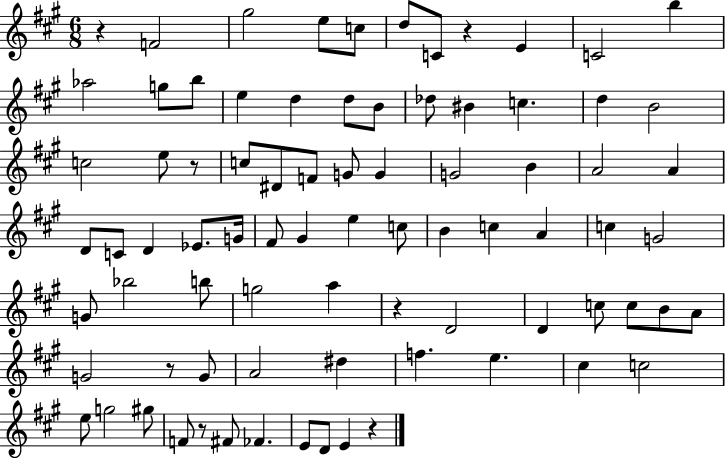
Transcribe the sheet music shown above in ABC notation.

X:1
T:
M:6/8
L:1/8
K:A
z2 =F4 | g4 e =c | d =C z2 E2 | =C4 b2 |
_a4 =g b | e2 d2 d B | _d ^B2 =c3 | d2 B4 |
=c4 e z | =c ^D =F =G =G2 | =G4 B2 | A4 A2 |
D =C D2 _E3/2 =G/2 | F G2 e2 =c | B2 =c2 A2 | =c2 =G4 |
=G _b4 =b | =g4 a2 | z2 D4 | D2 =c =c B A |
=G4 z =G | A4 ^d2 | =f3 e3 | c2 =c4 |
e =g4 ^g | =F z ^F _F3 | E D E2 z2 |]